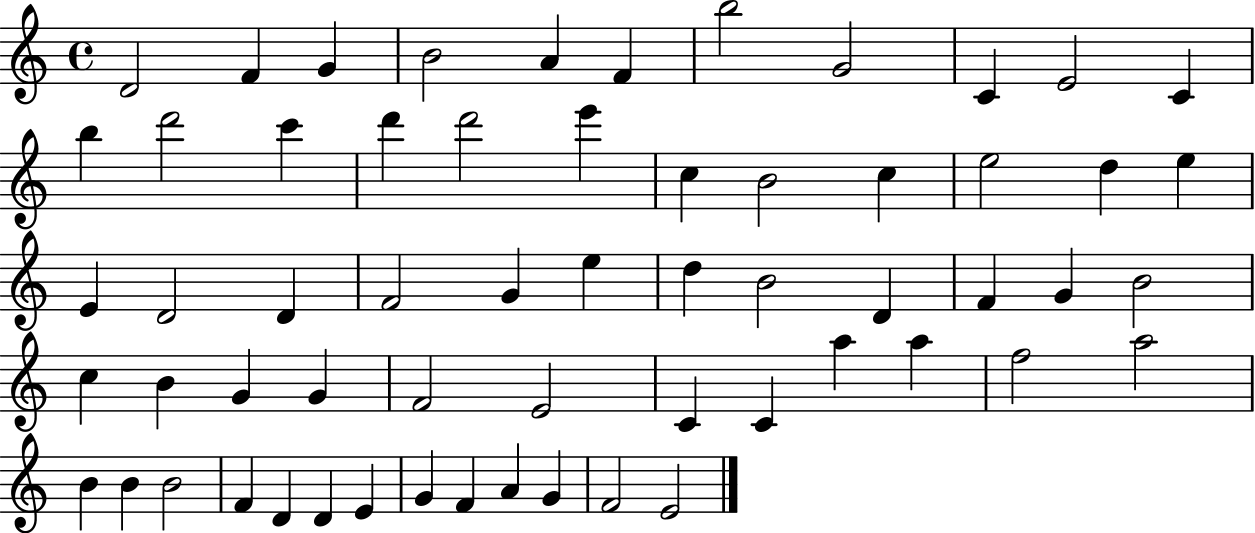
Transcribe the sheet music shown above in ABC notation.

X:1
T:
M:C
L:1/8
K:C
D4 F2 G2 | B4 A2 F2 | b4 G4 | C2 E4 C2 |
b2 d'4 c'2 | d'2 d'4 e'2 | c2 B4 c2 | e4 d2 e2 |
E2 D4 D2 | F4 G2 e2 | d2 B4 D2 | F2 G2 B4 |
c2 B2 G2 G2 | F4 E4 | C2 C2 a2 a2 | f4 a4 |
B2 B2 B4 | F2 D2 D2 E2 | G2 F2 A2 G2 | F4 E4 |]